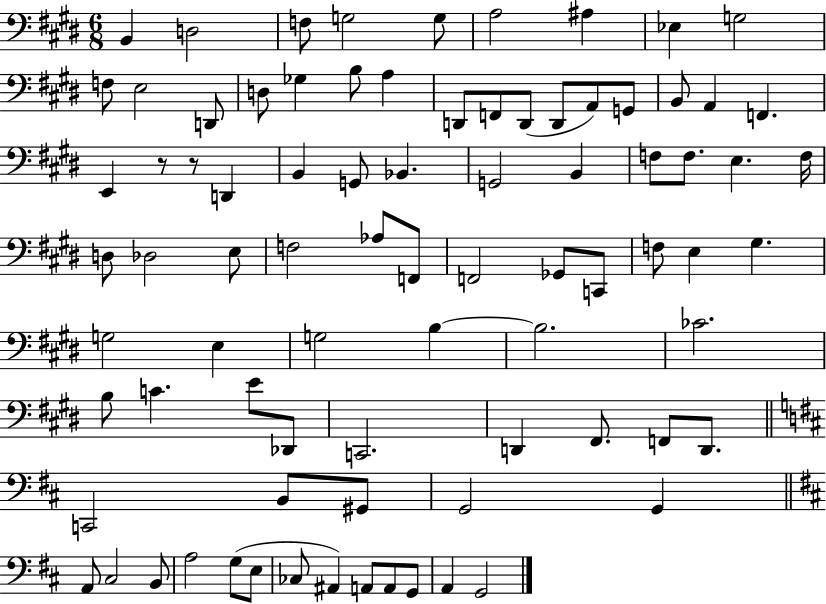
{
  \clef bass
  \numericTimeSignature
  \time 6/8
  \key e \major
  b,4 d2 | f8 g2 g8 | a2 ais4 | ees4 g2 | \break f8 e2 d,8 | d8 ges4 b8 a4 | d,8 f,8 d,8( d,8 a,8) g,8 | b,8 a,4 f,4. | \break e,4 r8 r8 d,4 | b,4 g,8 bes,4. | g,2 b,4 | f8 f8. e4. f16 | \break d8 des2 e8 | f2 aes8 f,8 | f,2 ges,8 c,8 | f8 e4 gis4. | \break g2 e4 | g2 b4~ | b2. | ces'2. | \break b8 c'4. e'8 des,8 | c,2. | d,4 fis,8. f,8 d,8. | \bar "||" \break \key d \major c,2 b,8 gis,8 | g,2 g,4 | \bar "||" \break \key d \major a,8 cis2 b,8 | a2 g8( e8 | ces8 ais,4) a,8 a,8 g,8 | a,4 g,2 | \break \bar "|."
}